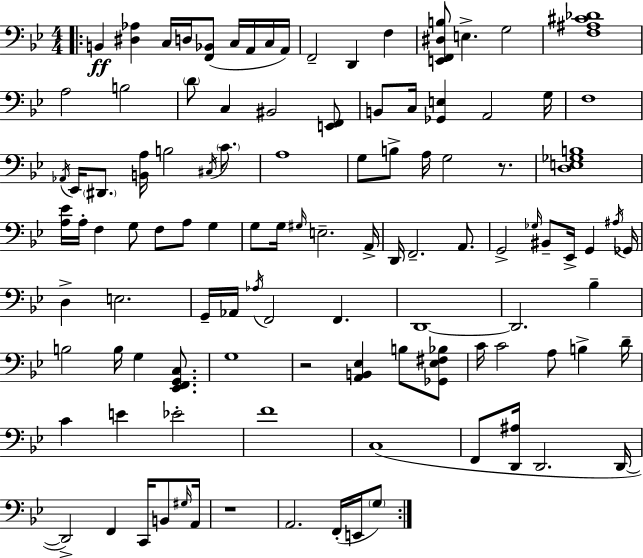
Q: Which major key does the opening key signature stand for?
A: Bb major